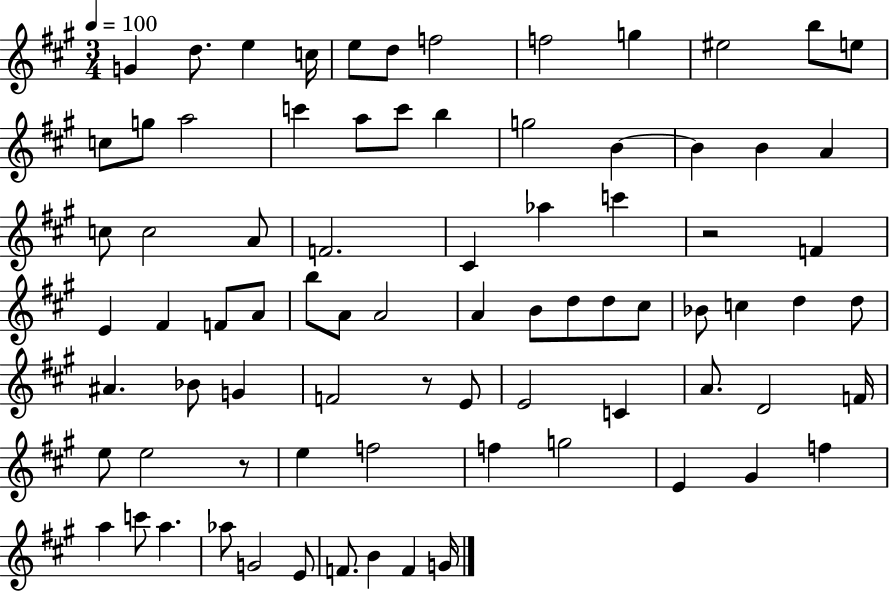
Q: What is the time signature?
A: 3/4